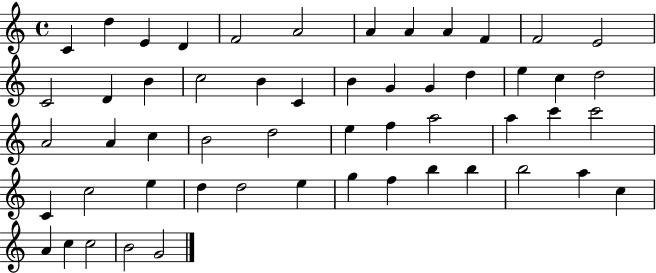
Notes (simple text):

C4/q D5/q E4/q D4/q F4/h A4/h A4/q A4/q A4/q F4/q F4/h E4/h C4/h D4/q B4/q C5/h B4/q C4/q B4/q G4/q G4/q D5/q E5/q C5/q D5/h A4/h A4/q C5/q B4/h D5/h E5/q F5/q A5/h A5/q C6/q C6/h C4/q C5/h E5/q D5/q D5/h E5/q G5/q F5/q B5/q B5/q B5/h A5/q C5/q A4/q C5/q C5/h B4/h G4/h